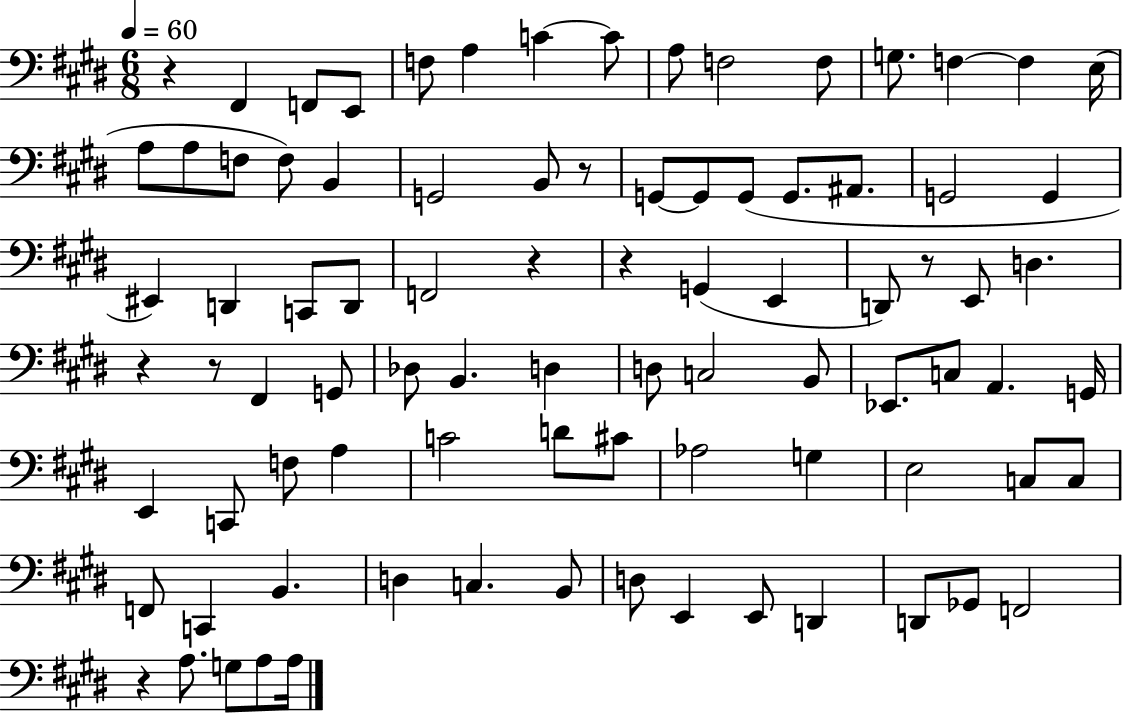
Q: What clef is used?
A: bass